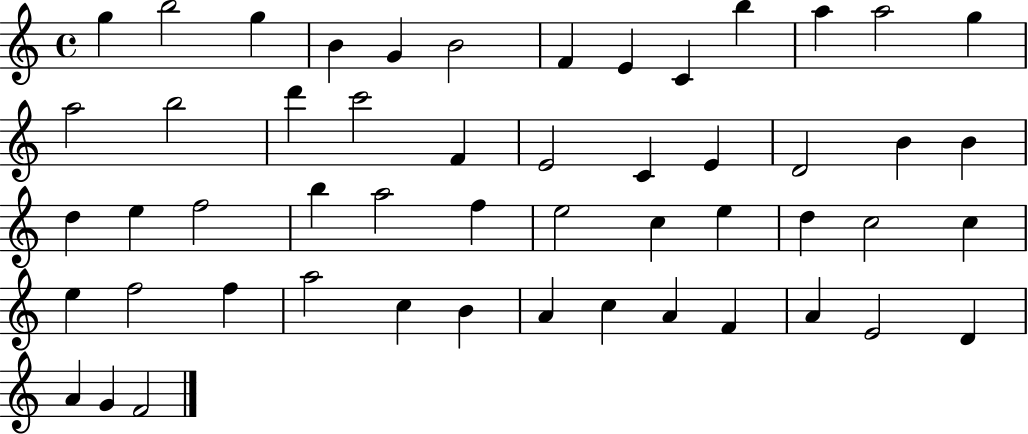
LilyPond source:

{
  \clef treble
  \time 4/4
  \defaultTimeSignature
  \key c \major
  g''4 b''2 g''4 | b'4 g'4 b'2 | f'4 e'4 c'4 b''4 | a''4 a''2 g''4 | \break a''2 b''2 | d'''4 c'''2 f'4 | e'2 c'4 e'4 | d'2 b'4 b'4 | \break d''4 e''4 f''2 | b''4 a''2 f''4 | e''2 c''4 e''4 | d''4 c''2 c''4 | \break e''4 f''2 f''4 | a''2 c''4 b'4 | a'4 c''4 a'4 f'4 | a'4 e'2 d'4 | \break a'4 g'4 f'2 | \bar "|."
}